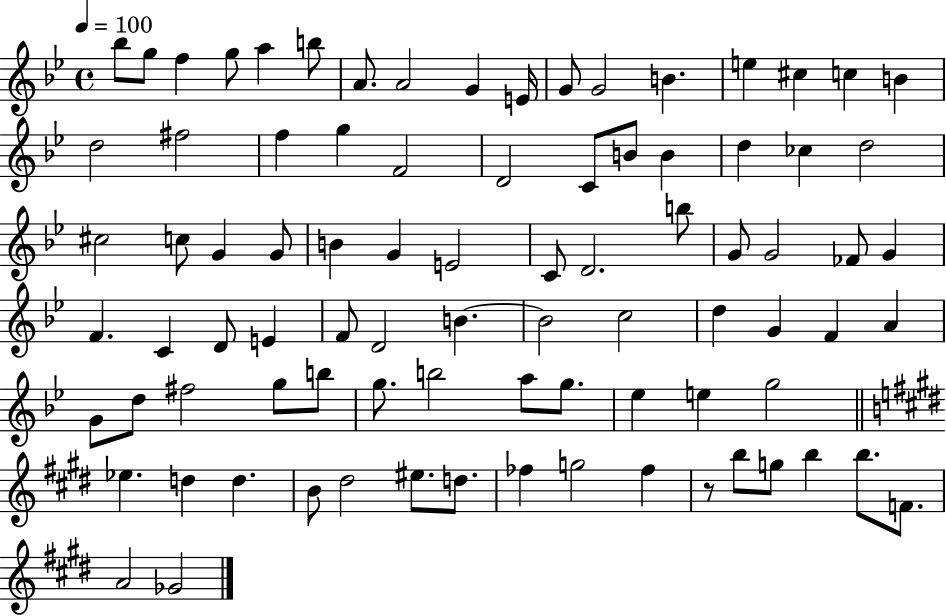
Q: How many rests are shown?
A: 1